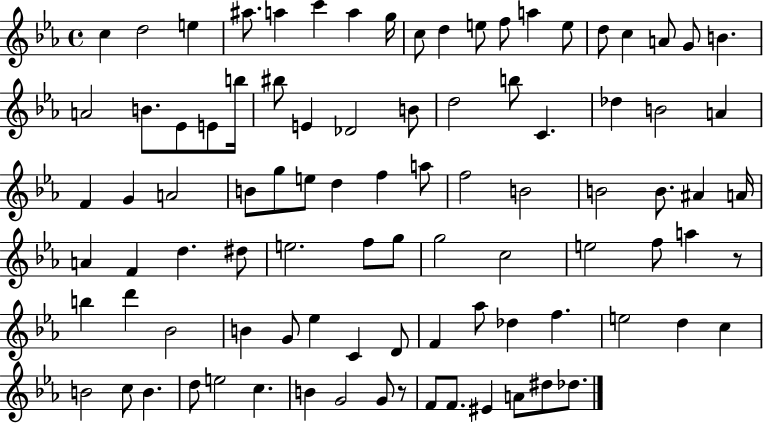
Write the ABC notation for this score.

X:1
T:
M:C
L:1/8
K:Eb
c2 d4 =e2 | ^a3/2 =a2 c'2 =a2 g/2 | c d2 =e f =a2 =e | d c2 =A G =B3 |
=A4 =B3/2 E =E =b/2 | ^b =E2 _D4 =B | d4 =b C3 | _d2 =B4 =A2 |
F2 G2 =A4 | =B g =e d2 f2 =a | f4 =B4 | =B4 =B3/2 ^A2 =A/2 |
=A2 F2 d3 ^d | =e6 f g | g4 c4 | =e4 f =a2 z |
=b2 d'2 _B4 | =B2 G e2 C2 D | F2 a _d2 f3 | =e4 d2 c2 |
=B4 c =B3 | d =e4 c3 | =B2 G4 G z | F F3/2 ^E2 =A ^d _d3/2 |]